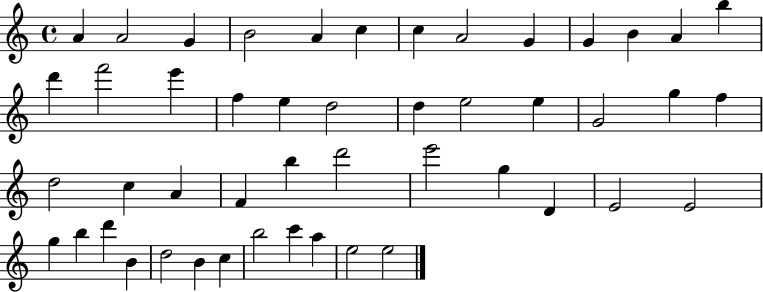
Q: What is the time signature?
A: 4/4